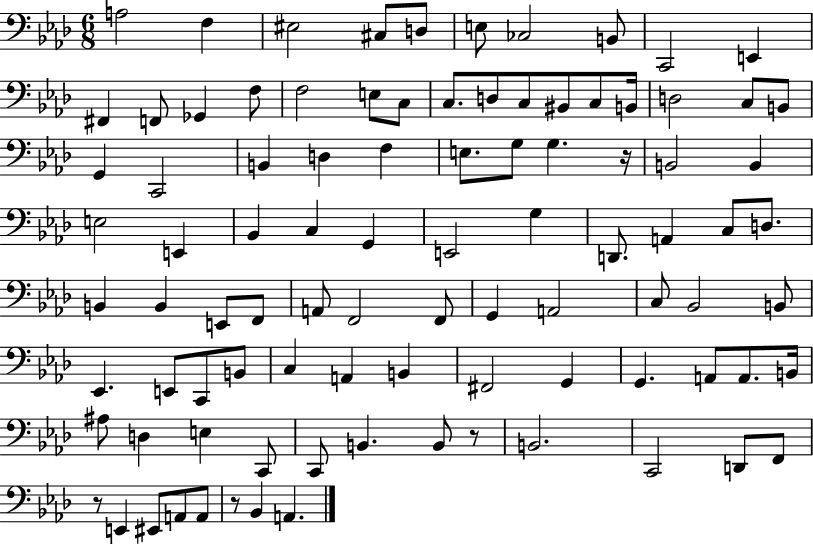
A3/h F3/q E#3/h C#3/e D3/e E3/e Cb3/h B2/e C2/h E2/q F#2/q F2/e Gb2/q F3/e F3/h E3/e C3/e C3/e. D3/e C3/e B#2/e C3/e B2/s D3/h C3/e B2/e G2/q C2/h B2/q D3/q F3/q E3/e. G3/e G3/q. R/s B2/h B2/q E3/h E2/q Bb2/q C3/q G2/q E2/h G3/q D2/e. A2/q C3/e D3/e. B2/q B2/q E2/e F2/e A2/e F2/h F2/e G2/q A2/h C3/e Bb2/h B2/e Eb2/q. E2/e C2/e B2/e C3/q A2/q B2/q F#2/h G2/q G2/q. A2/e A2/e. B2/s A#3/e D3/q E3/q C2/e C2/e B2/q. B2/e R/e B2/h. C2/h D2/e F2/e R/e E2/q E#2/e A2/e A2/e R/e Bb2/q A2/q.